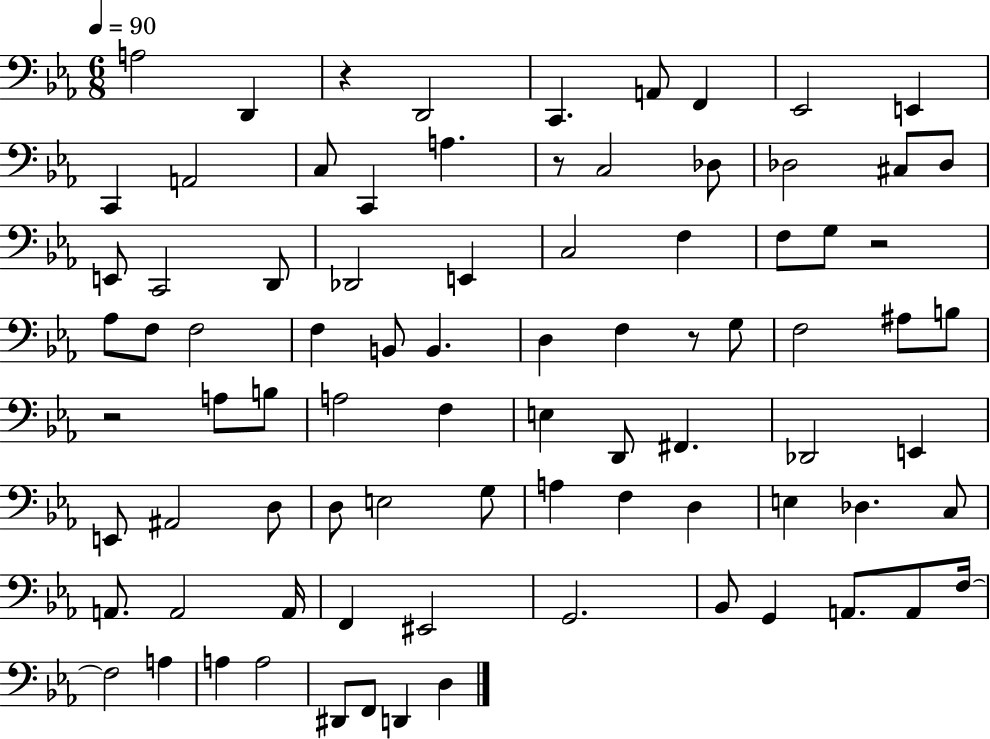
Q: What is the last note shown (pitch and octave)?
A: D3